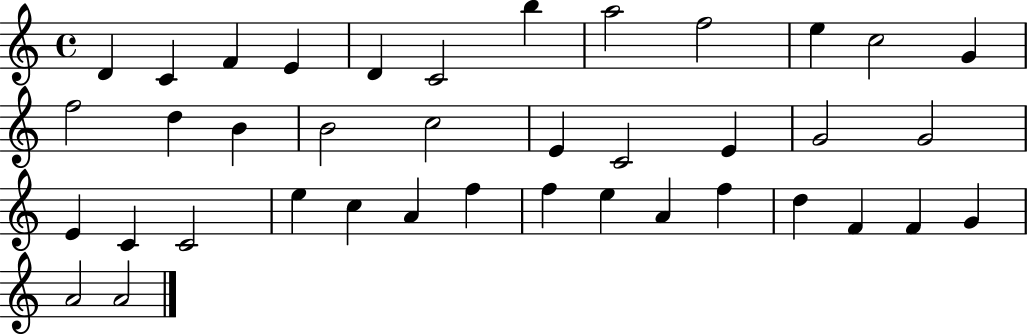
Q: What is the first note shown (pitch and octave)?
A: D4